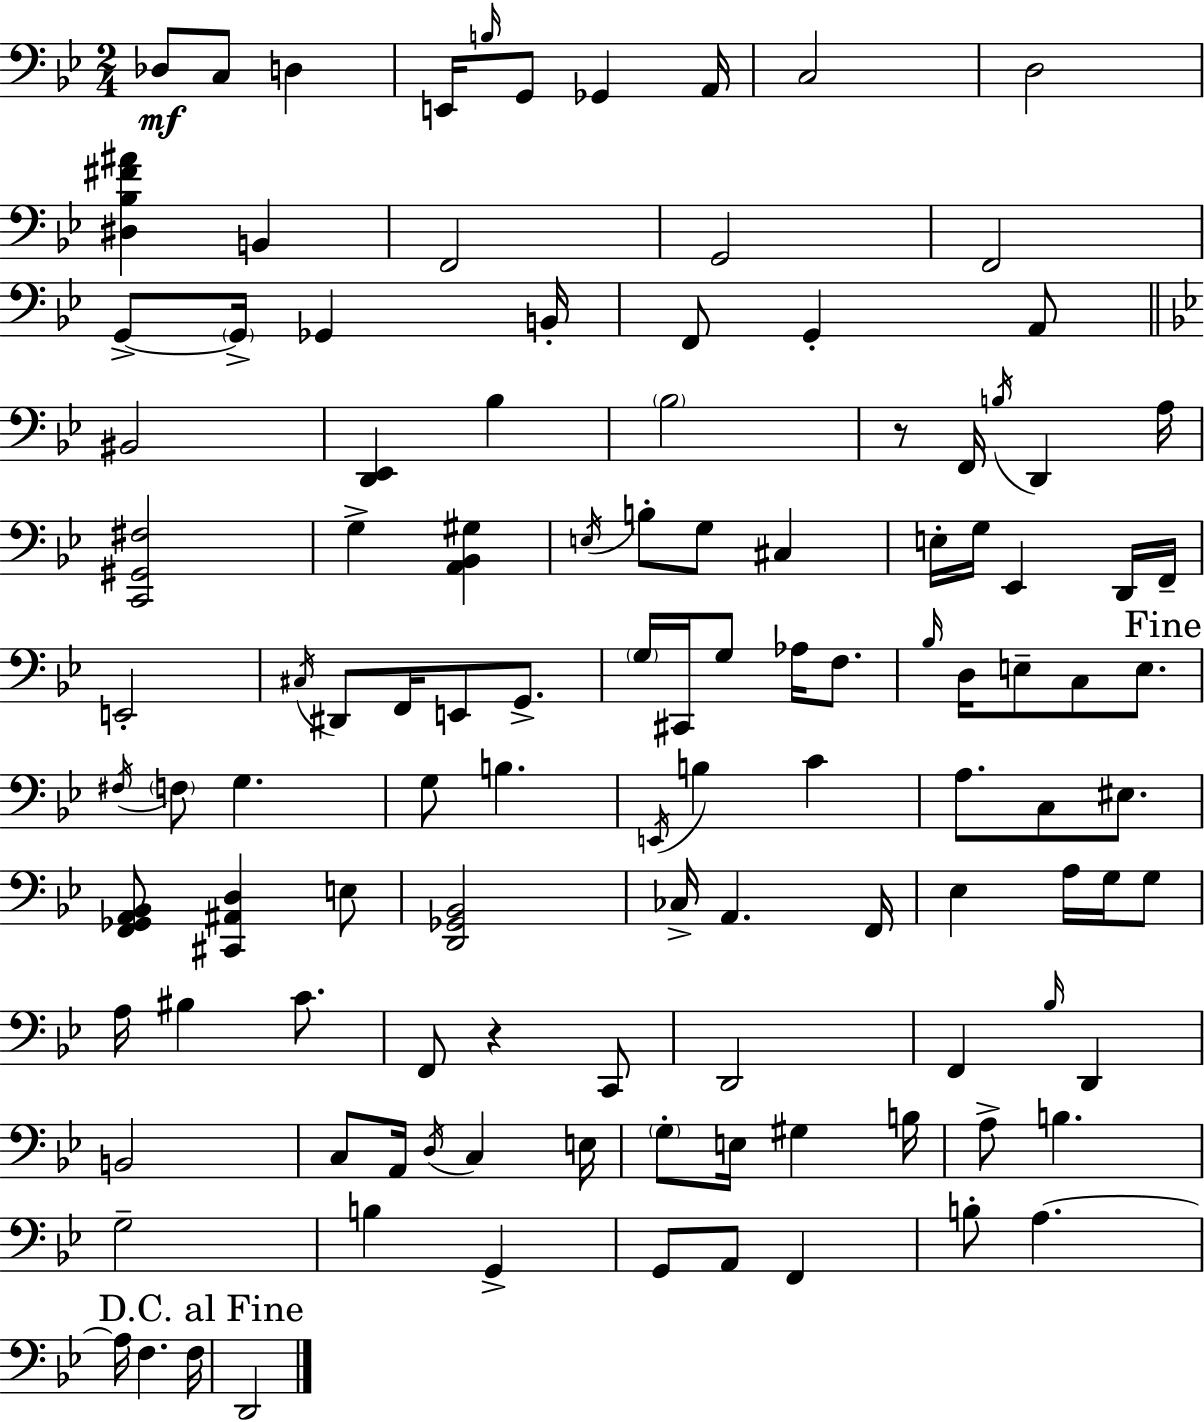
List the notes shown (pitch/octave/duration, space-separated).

Db3/e C3/e D3/q E2/s {B3/s} G2/e Gb2/q A2/s C3/h D3/h [D#3,Bb3,F#4,A#4]/q B2/q F2/h G2/h F2/h G2/e G2/s Gb2/q B2/s F2/e G2/q A2/e B#2/h [D2,Eb2]/q Bb3/q Bb3/h R/e F2/s {B3/s} D2/q A3/s [C2,G#2,F#3]/h G3/q [A2,Bb2,G#3]/q {E3/s} B3/e G3/e C#3/q E3/s G3/s Eb2/q D2/s F2/s E2/h {C#3/s} D#2/e F2/s E2/e G2/e. G3/s C#2/s G3/e Ab3/s F3/e. {Bb3/s} D3/s E3/e C3/e E3/e. {F#3/s} F3/e G3/q. G3/e B3/q. {E2/s} B3/q C4/q A3/e. C3/e E#3/e. [F2,Gb2,A2,Bb2]/e [C#2,A#2,D3]/q E3/e [D2,Gb2,Bb2]/h Cb3/s A2/q. F2/s Eb3/q A3/s G3/s G3/e A3/s B#3/q C4/e. F2/e R/q C2/e D2/h F2/q {Bb3/s} D2/q B2/h C3/e A2/s {D3/s} C3/q E3/s G3/e E3/s G#3/q B3/s A3/e B3/q. G3/h B3/q G2/q G2/e A2/e F2/q B3/e A3/q. A3/s F3/q. F3/s D2/h